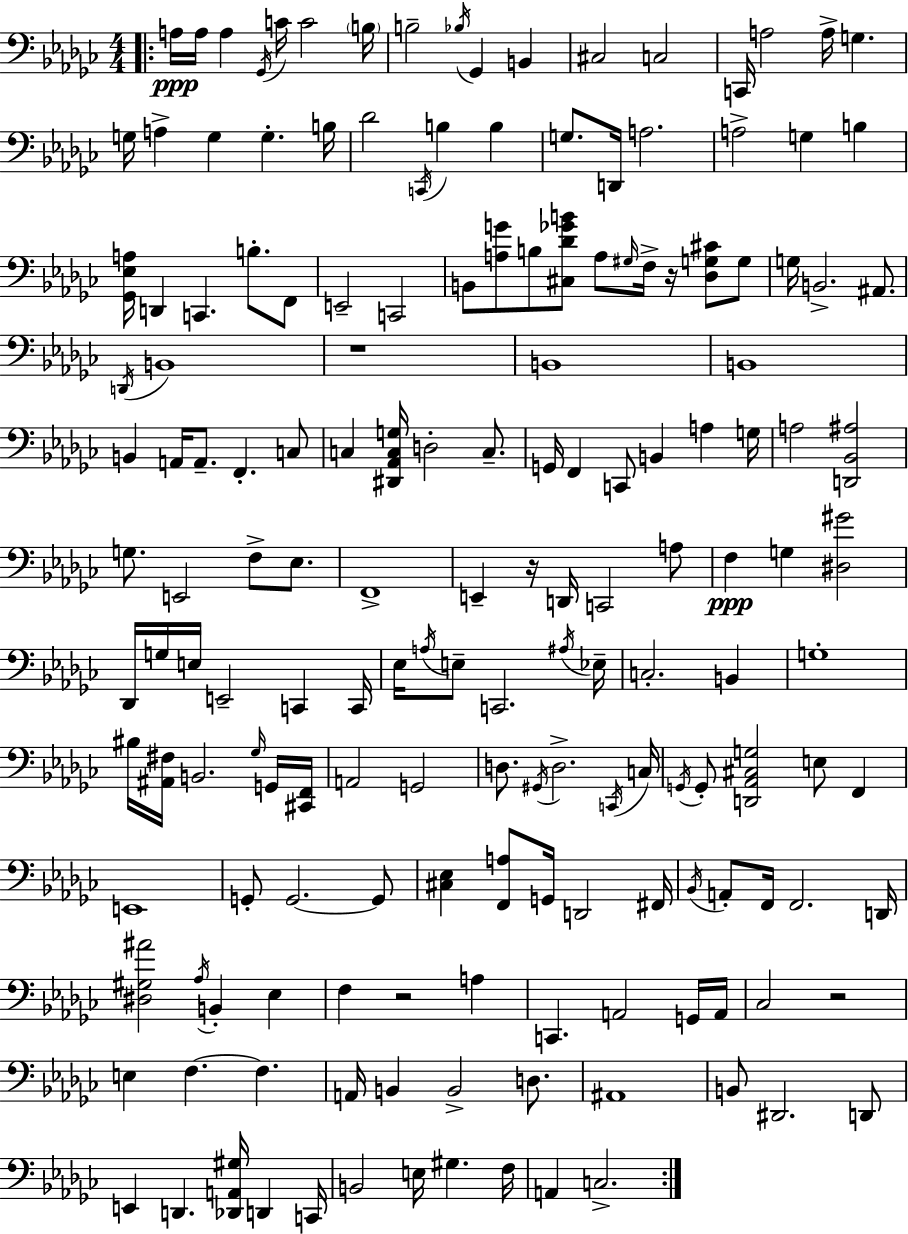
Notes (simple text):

A3/s A3/s A3/q {Gb2/s} C4/s C4/h B3/s B3/h {Bb3/s} Gb2/q B2/q C#3/h C3/h C2/s A3/h A3/s G3/q. G3/s A3/q G3/q G3/q. B3/s Db4/h {C2/s} B3/q B3/q G3/e. D2/s A3/h. A3/h G3/q B3/q [Gb2,Eb3,A3]/s D2/q C2/q. B3/e. F2/e E2/h C2/h B2/e [A3,G4]/e B3/e [C#3,Db4,Gb4,B4]/e A3/e {G#3/s} F3/s R/s [Db3,G3,C#4]/e G3/e G3/s B2/h. A#2/e. {D2/s} B2/w R/w B2/w B2/w B2/q A2/s A2/e. F2/q. C3/e C3/q [D#2,Ab2,C3,G3]/s D3/h C3/e. G2/s F2/q C2/e B2/q A3/q G3/s A3/h [D2,Bb2,A#3]/h G3/e. E2/h F3/e Eb3/e. F2/w E2/q R/s D2/s C2/h A3/e F3/q G3/q [D#3,G#4]/h Db2/s G3/s E3/s E2/h C2/q C2/s Eb3/s {A3/s} E3/e C2/h. {A#3/s} Eb3/s C3/h. B2/q G3/w B#3/s [A#2,F#3]/s B2/h. {Gb3/s} G2/s [C#2,F2]/s A2/h G2/h D3/e. {G#2/s} D3/h. {C2/s} C3/s {G2/s} G2/e [D2,Ab2,C#3,G3]/h E3/e F2/q E2/w G2/e G2/h. G2/e [C#3,Eb3]/q [F2,A3]/e G2/s D2/h F#2/s {Bb2/s} A2/e F2/s F2/h. D2/s [D#3,G#3,A#4]/h {Ab3/s} B2/q Eb3/q F3/q R/h A3/q C2/q. A2/h G2/s A2/s Cb3/h R/h E3/q F3/q. F3/q. A2/s B2/q B2/h D3/e. A#2/w B2/e D#2/h. D2/e E2/q D2/q. [Db2,A2,G#3]/s D2/q C2/s B2/h E3/s G#3/q. F3/s A2/q C3/h.